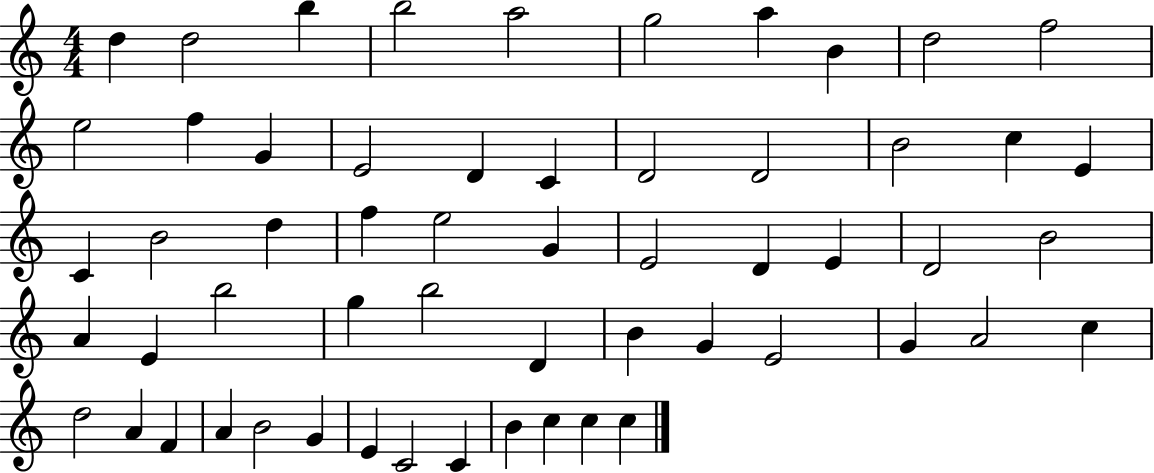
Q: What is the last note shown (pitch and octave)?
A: C5